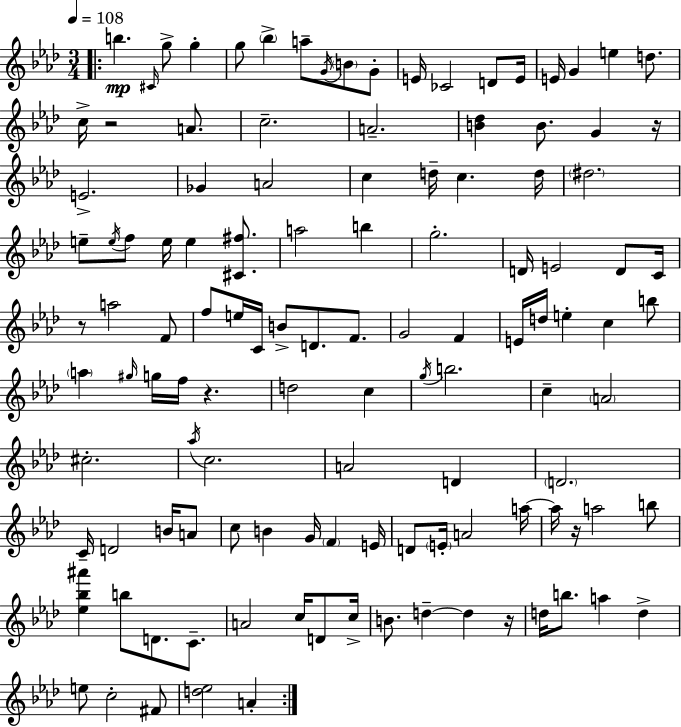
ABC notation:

X:1
T:
M:3/4
L:1/8
Q:1/4=108
K:Fm
|: !mp!=b3 {^C/2} !accent!g .g2 | g !accent!b2 !tenuto!=a {/G/2} =B .G | =E/2 _C4 =D =E/2 | =E/2 G2 =e2 =d3/2 |
!accent!c/2 z4 =A3/2 | !tenuto!c6 | !tenuto!=A6 | [=Bd]2 =B3/2 G2 z/2 |
!accent!=E6 | _G2 =A4 | c2 !tenuto!=d/2 c3 =d/2 | ^d6 |
!tenuto!=e {/=e/2} f =e/2 =e2 [^C^f]3/2 | =a4 =b2 | .g6 | =D/2 =E4 =D C/2 |
z =a4 F | f =e/2 C/2 !accent!=B =D3/2 F3/2 | G4 F2 | =E/2 =d/2 .=e2 c2 =b |
=a2 {^g/2} =g/2 f/2 z3 | =d4 c2 | {/g/2} =b6 | !tenuto!c2 =A4 |
.^c6 | {/a/2} c6 | =A4 =D2 | =D6 |
!tenuto!C/2 =D4 =B/2 =A | c =B2 G/2 F2 =E/2 | =D .=E/2 =A4 =a/2- | =a/2 z/2 =a4 =b |
[eb^a']2 =b =D3/2 !tenuto!C3/2 | =A4 c/2 =D !accent!c/2 | =B3/2 !tenuto!=d2- =d2 z/2 | =d/2 =b3/2 =a2 !accent!=d2 |
=e .c4 ^F | [=de]4 .=A2 :|